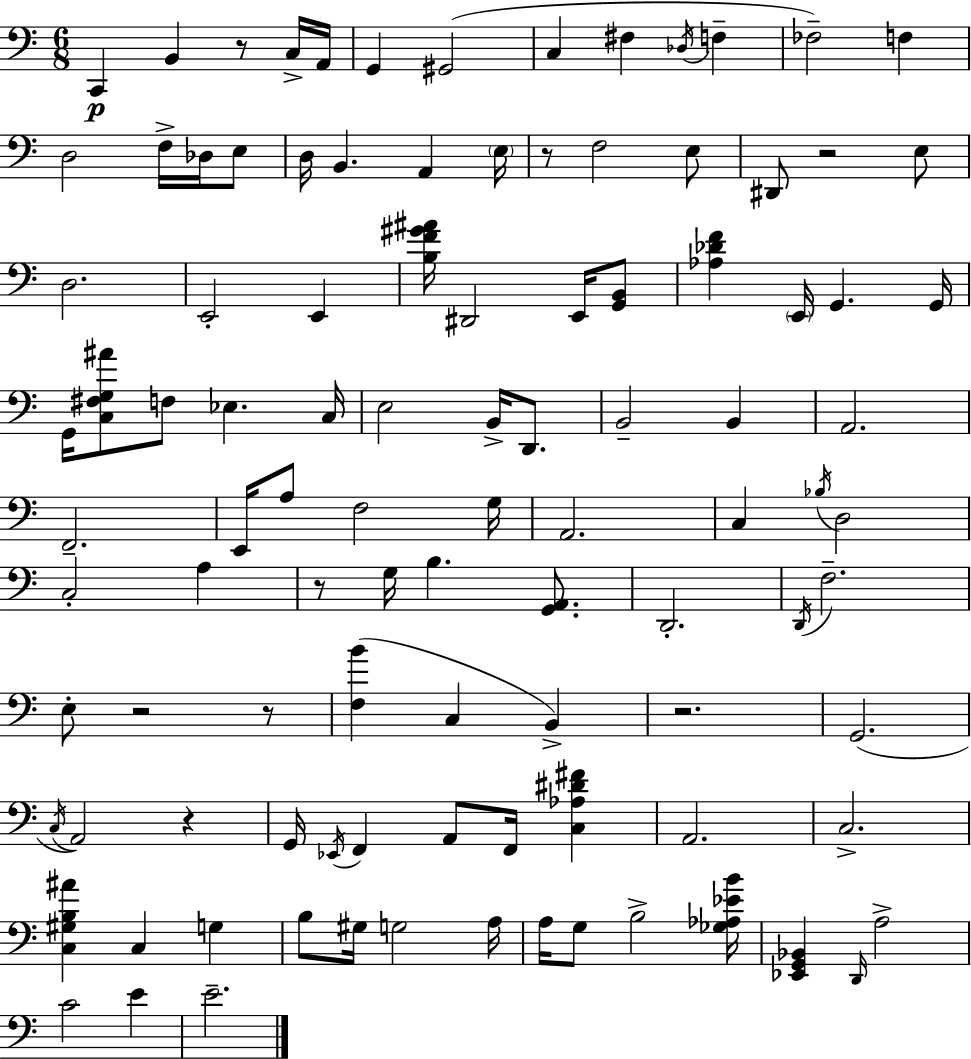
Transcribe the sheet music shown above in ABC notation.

X:1
T:
M:6/8
L:1/8
K:Am clef=bass
!p!C,,2 B,,2 z !accent!C,/2 A,,/2 | G,,2 (^G,,4 | C,2 ^F,2 {/_D,/2} !tenuto!=F,2 | !tenuto!_F,4) =F,2 |
D,4 !accent!F,/2 _D,/2 E, | D,/2 B,,3 A,,2 E,/2 | z F,4 E, | ^D,, z4 E, |
D,6 | .E,,4 E,,2 | [B,F^G^A]/2 ^D,,4 E,,/2 [=G,,B,,] | [_A,_DF]2 E,,/2 G,,3 G,,/2 |
G,,/2 [C,^F,G,^A] =F, _E,3 C,/2 | E,4 !accent!B,,/2 D,,3/2 | !tenuto!B,,4 B,,2 | A,,6 |
!tenuto!F,,6 | E,,/2 A, F,4 G,/2 | A,,6 | C,2 {/_B,/2} D,4 |
.C,4 A,2 | z G,/2 B,3 [G,,A,,]3/2 | .D,,6 | {/D,,/2} !tenuto!F,6 |
.E, z4 z | ([F,B]2 C,2 !accent!B,,2) | z6 | (G,,6 |
{/C,/2} A,,4) z2 | G,,/2 {/_E,,/2} F,,2 A,, F,,/2 [C,_A,^D^F]2 | A,,6 | !accent!C,6 |
[C,^G,B,^A]2 C,2 =G,2 | B, ^G,/2 =G,4 A,/2 | A,/2 G, !accent!B,4 [_G,_A,_EB]/2 | [_E,,G,,_B,,]2 {D,,/2} !accent!A,4 |
C4 E2 | !tenuto!E6 |]